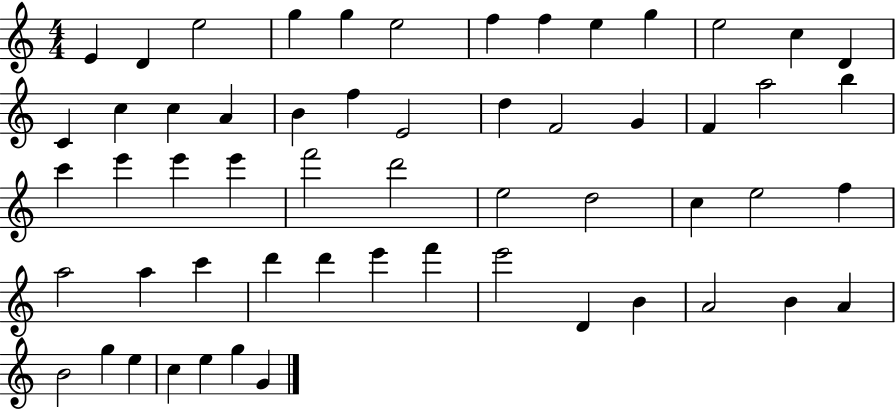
E4/q D4/q E5/h G5/q G5/q E5/h F5/q F5/q E5/q G5/q E5/h C5/q D4/q C4/q C5/q C5/q A4/q B4/q F5/q E4/h D5/q F4/h G4/q F4/q A5/h B5/q C6/q E6/q E6/q E6/q F6/h D6/h E5/h D5/h C5/q E5/h F5/q A5/h A5/q C6/q D6/q D6/q E6/q F6/q E6/h D4/q B4/q A4/h B4/q A4/q B4/h G5/q E5/q C5/q E5/q G5/q G4/q